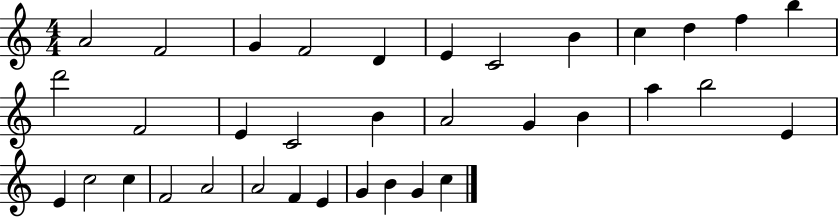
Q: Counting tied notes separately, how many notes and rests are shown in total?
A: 35